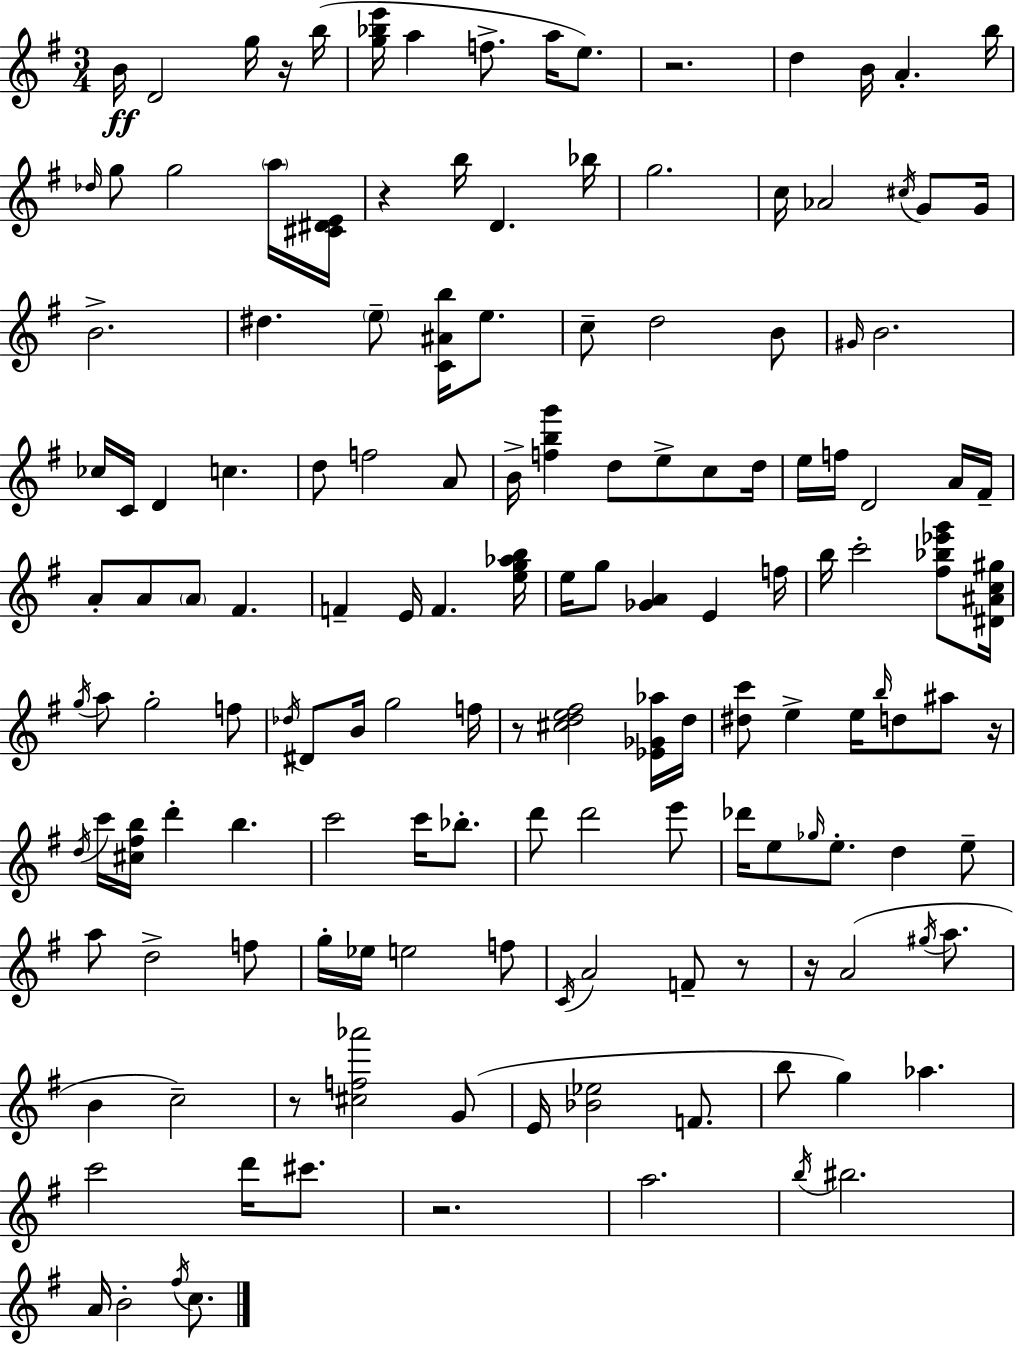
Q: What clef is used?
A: treble